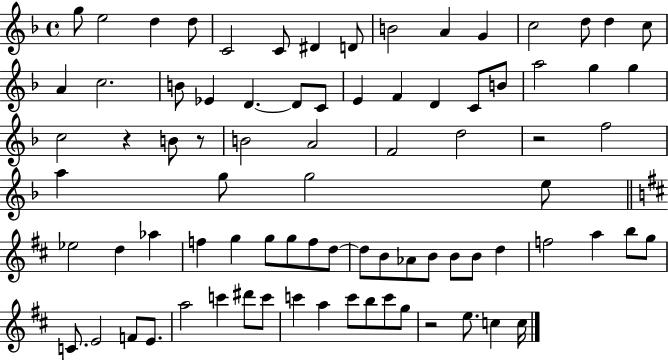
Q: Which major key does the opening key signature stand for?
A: F major